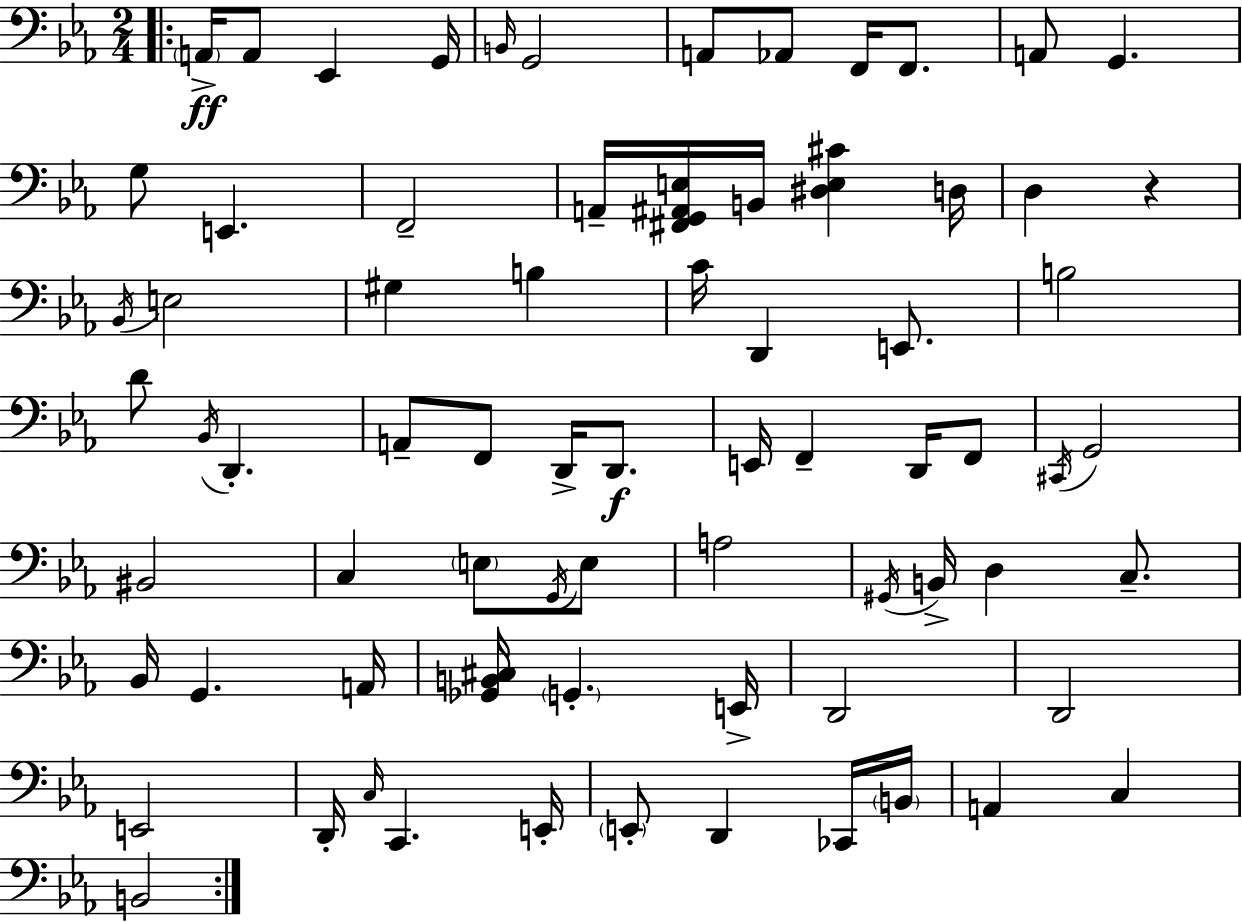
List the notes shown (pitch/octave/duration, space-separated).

A2/s A2/e Eb2/q G2/s {B2/s} G2/h A2/e Ab2/e F2/s F2/e. A2/e G2/q. G3/e E2/q. F2/h A2/s [F#2,G2,A#2,E3]/s B2/s [D#3,E3,C#4]/q D3/s D3/q R/q {Bb2/s} E3/h G#3/q B3/q C4/s D2/q E2/e. B3/h D4/e {Bb2/s} D2/q. A2/e F2/e D2/s D2/e. E2/s F2/q D2/s F2/e {C#2/s} G2/h B#2/h C3/q E3/e {G2/s} E3/e A3/h {G#2/s} B2/s D3/q C3/e. Bb2/s G2/q. A2/s [Gb2,B2,C#3]/s G2/q. E2/s D2/h D2/h E2/h D2/s {C3/s} C2/q. E2/s E2/e D2/q Cb2/s B2/s A2/q C3/q B2/h